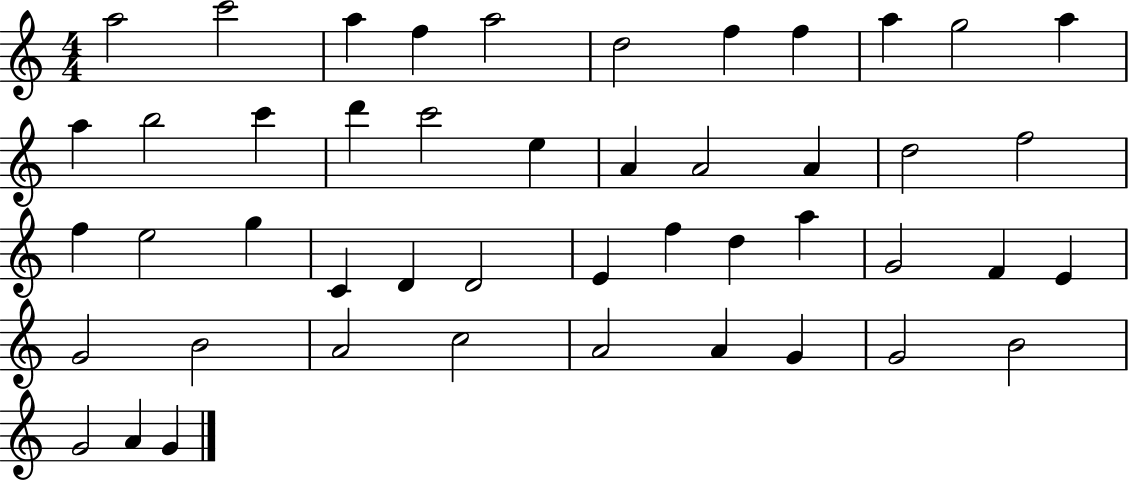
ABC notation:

X:1
T:
M:4/4
L:1/8
K:C
a4 c'4 | a2 f2 a4 | d4 f2 f2 | a2 g4 a2 |
a2 b4 c'2 | d'2 c'4 e2 | A2 A4 A2 | d4 f4 |
f2 e4 g2 | C2 D2 D4 | E2 f2 d2 a2 | G4 F2 E2 |
G4 B4 | A4 c4 | A4 A2 G2 | G4 B4 |
G4 A2 G2 |]